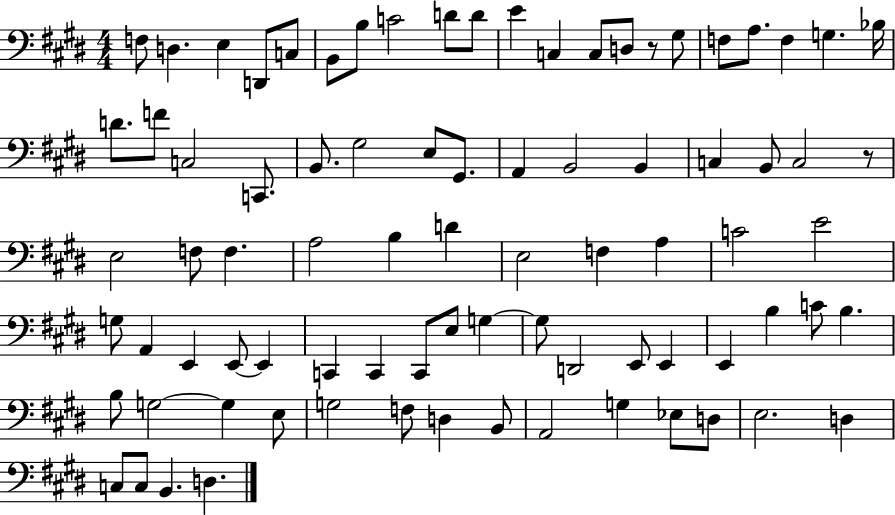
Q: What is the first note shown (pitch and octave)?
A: F3